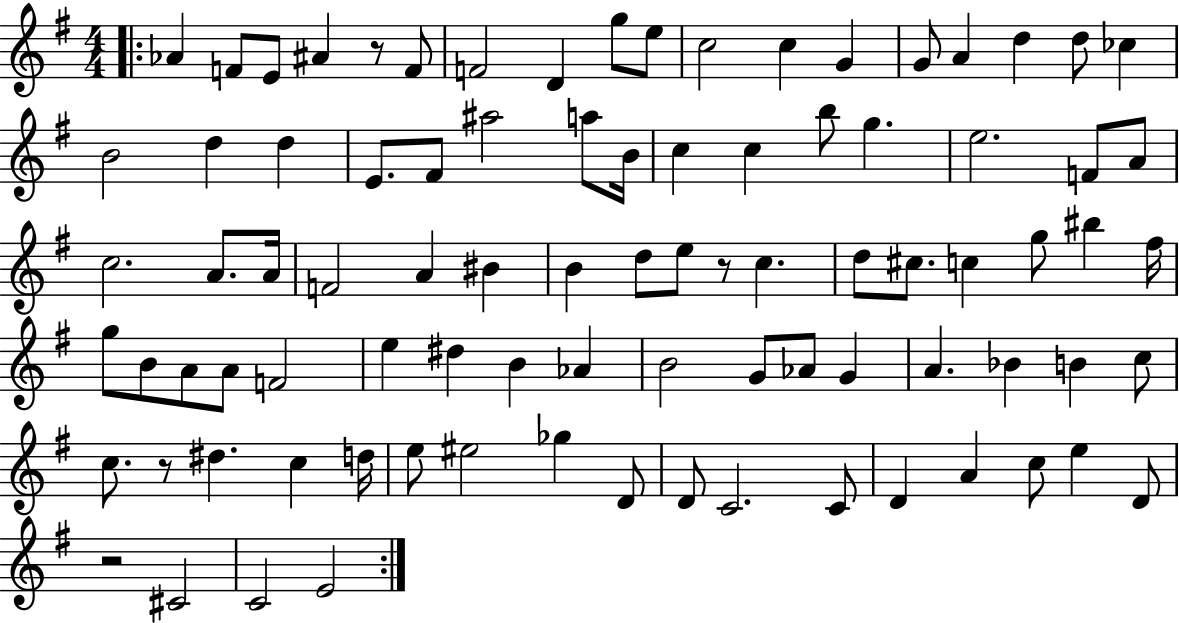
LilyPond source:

{
  \clef treble
  \numericTimeSignature
  \time 4/4
  \key g \major
  \repeat volta 2 { \bar ".|:" aes'4 f'8 e'8 ais'4 r8 f'8 | f'2 d'4 g''8 e''8 | c''2 c''4 g'4 | g'8 a'4 d''4 d''8 ces''4 | \break b'2 d''4 d''4 | e'8. fis'8 ais''2 a''8 b'16 | c''4 c''4 b''8 g''4. | e''2. f'8 a'8 | \break c''2. a'8. a'16 | f'2 a'4 bis'4 | b'4 d''8 e''8 r8 c''4. | d''8 cis''8. c''4 g''8 bis''4 fis''16 | \break g''8 b'8 a'8 a'8 f'2 | e''4 dis''4 b'4 aes'4 | b'2 g'8 aes'8 g'4 | a'4. bes'4 b'4 c''8 | \break c''8. r8 dis''4. c''4 d''16 | e''8 eis''2 ges''4 d'8 | d'8 c'2. c'8 | d'4 a'4 c''8 e''4 d'8 | \break r2 cis'2 | c'2 e'2 | }
}